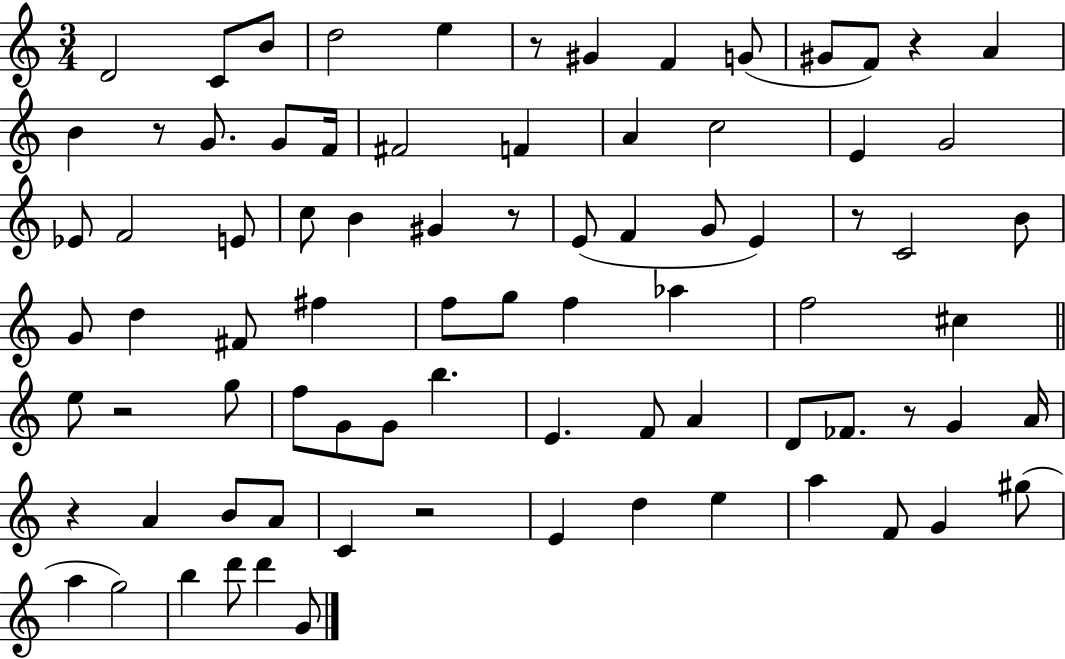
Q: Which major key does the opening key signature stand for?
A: C major